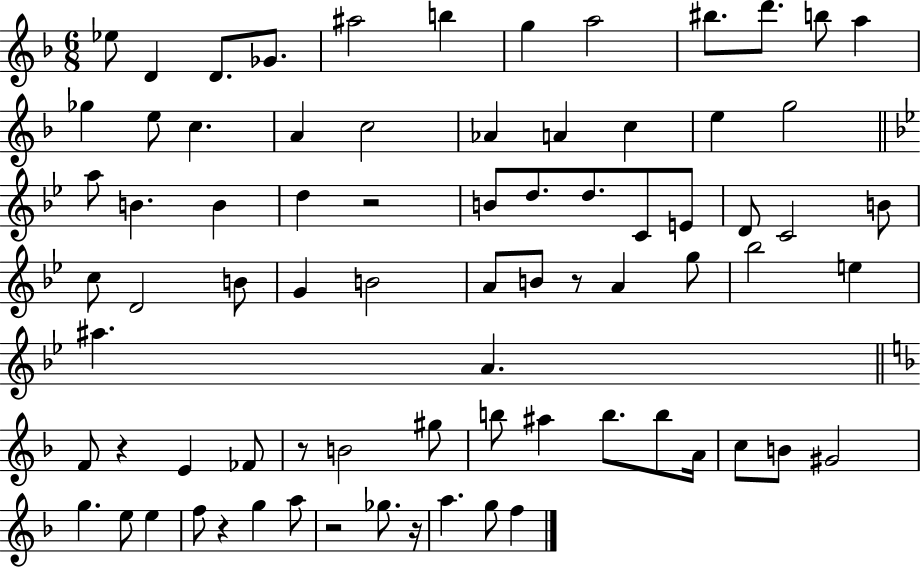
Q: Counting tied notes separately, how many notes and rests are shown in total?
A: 77